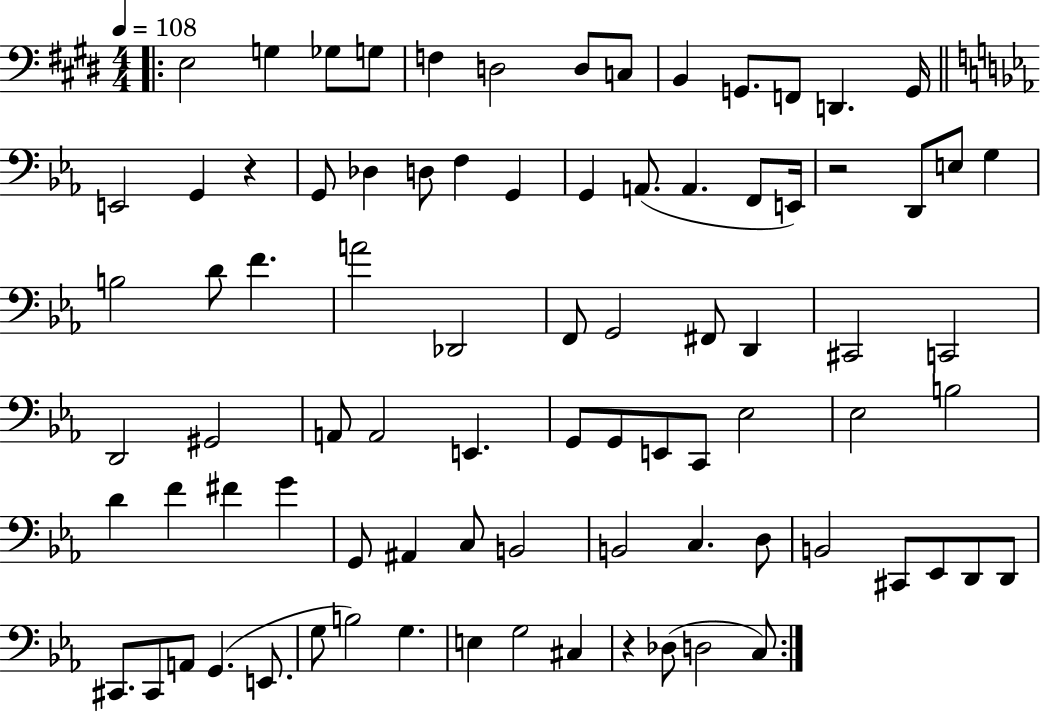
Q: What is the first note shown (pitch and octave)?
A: E3